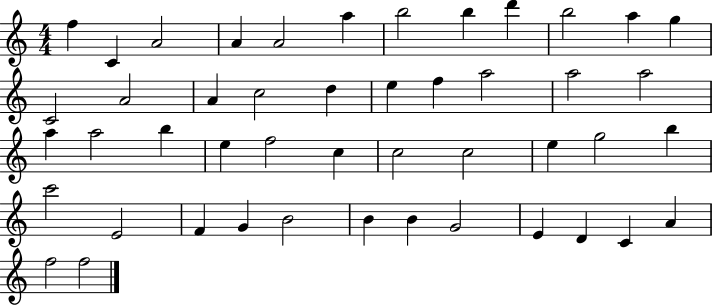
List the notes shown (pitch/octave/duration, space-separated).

F5/q C4/q A4/h A4/q A4/h A5/q B5/h B5/q D6/q B5/h A5/q G5/q C4/h A4/h A4/q C5/h D5/q E5/q F5/q A5/h A5/h A5/h A5/q A5/h B5/q E5/q F5/h C5/q C5/h C5/h E5/q G5/h B5/q C6/h E4/h F4/q G4/q B4/h B4/q B4/q G4/h E4/q D4/q C4/q A4/q F5/h F5/h